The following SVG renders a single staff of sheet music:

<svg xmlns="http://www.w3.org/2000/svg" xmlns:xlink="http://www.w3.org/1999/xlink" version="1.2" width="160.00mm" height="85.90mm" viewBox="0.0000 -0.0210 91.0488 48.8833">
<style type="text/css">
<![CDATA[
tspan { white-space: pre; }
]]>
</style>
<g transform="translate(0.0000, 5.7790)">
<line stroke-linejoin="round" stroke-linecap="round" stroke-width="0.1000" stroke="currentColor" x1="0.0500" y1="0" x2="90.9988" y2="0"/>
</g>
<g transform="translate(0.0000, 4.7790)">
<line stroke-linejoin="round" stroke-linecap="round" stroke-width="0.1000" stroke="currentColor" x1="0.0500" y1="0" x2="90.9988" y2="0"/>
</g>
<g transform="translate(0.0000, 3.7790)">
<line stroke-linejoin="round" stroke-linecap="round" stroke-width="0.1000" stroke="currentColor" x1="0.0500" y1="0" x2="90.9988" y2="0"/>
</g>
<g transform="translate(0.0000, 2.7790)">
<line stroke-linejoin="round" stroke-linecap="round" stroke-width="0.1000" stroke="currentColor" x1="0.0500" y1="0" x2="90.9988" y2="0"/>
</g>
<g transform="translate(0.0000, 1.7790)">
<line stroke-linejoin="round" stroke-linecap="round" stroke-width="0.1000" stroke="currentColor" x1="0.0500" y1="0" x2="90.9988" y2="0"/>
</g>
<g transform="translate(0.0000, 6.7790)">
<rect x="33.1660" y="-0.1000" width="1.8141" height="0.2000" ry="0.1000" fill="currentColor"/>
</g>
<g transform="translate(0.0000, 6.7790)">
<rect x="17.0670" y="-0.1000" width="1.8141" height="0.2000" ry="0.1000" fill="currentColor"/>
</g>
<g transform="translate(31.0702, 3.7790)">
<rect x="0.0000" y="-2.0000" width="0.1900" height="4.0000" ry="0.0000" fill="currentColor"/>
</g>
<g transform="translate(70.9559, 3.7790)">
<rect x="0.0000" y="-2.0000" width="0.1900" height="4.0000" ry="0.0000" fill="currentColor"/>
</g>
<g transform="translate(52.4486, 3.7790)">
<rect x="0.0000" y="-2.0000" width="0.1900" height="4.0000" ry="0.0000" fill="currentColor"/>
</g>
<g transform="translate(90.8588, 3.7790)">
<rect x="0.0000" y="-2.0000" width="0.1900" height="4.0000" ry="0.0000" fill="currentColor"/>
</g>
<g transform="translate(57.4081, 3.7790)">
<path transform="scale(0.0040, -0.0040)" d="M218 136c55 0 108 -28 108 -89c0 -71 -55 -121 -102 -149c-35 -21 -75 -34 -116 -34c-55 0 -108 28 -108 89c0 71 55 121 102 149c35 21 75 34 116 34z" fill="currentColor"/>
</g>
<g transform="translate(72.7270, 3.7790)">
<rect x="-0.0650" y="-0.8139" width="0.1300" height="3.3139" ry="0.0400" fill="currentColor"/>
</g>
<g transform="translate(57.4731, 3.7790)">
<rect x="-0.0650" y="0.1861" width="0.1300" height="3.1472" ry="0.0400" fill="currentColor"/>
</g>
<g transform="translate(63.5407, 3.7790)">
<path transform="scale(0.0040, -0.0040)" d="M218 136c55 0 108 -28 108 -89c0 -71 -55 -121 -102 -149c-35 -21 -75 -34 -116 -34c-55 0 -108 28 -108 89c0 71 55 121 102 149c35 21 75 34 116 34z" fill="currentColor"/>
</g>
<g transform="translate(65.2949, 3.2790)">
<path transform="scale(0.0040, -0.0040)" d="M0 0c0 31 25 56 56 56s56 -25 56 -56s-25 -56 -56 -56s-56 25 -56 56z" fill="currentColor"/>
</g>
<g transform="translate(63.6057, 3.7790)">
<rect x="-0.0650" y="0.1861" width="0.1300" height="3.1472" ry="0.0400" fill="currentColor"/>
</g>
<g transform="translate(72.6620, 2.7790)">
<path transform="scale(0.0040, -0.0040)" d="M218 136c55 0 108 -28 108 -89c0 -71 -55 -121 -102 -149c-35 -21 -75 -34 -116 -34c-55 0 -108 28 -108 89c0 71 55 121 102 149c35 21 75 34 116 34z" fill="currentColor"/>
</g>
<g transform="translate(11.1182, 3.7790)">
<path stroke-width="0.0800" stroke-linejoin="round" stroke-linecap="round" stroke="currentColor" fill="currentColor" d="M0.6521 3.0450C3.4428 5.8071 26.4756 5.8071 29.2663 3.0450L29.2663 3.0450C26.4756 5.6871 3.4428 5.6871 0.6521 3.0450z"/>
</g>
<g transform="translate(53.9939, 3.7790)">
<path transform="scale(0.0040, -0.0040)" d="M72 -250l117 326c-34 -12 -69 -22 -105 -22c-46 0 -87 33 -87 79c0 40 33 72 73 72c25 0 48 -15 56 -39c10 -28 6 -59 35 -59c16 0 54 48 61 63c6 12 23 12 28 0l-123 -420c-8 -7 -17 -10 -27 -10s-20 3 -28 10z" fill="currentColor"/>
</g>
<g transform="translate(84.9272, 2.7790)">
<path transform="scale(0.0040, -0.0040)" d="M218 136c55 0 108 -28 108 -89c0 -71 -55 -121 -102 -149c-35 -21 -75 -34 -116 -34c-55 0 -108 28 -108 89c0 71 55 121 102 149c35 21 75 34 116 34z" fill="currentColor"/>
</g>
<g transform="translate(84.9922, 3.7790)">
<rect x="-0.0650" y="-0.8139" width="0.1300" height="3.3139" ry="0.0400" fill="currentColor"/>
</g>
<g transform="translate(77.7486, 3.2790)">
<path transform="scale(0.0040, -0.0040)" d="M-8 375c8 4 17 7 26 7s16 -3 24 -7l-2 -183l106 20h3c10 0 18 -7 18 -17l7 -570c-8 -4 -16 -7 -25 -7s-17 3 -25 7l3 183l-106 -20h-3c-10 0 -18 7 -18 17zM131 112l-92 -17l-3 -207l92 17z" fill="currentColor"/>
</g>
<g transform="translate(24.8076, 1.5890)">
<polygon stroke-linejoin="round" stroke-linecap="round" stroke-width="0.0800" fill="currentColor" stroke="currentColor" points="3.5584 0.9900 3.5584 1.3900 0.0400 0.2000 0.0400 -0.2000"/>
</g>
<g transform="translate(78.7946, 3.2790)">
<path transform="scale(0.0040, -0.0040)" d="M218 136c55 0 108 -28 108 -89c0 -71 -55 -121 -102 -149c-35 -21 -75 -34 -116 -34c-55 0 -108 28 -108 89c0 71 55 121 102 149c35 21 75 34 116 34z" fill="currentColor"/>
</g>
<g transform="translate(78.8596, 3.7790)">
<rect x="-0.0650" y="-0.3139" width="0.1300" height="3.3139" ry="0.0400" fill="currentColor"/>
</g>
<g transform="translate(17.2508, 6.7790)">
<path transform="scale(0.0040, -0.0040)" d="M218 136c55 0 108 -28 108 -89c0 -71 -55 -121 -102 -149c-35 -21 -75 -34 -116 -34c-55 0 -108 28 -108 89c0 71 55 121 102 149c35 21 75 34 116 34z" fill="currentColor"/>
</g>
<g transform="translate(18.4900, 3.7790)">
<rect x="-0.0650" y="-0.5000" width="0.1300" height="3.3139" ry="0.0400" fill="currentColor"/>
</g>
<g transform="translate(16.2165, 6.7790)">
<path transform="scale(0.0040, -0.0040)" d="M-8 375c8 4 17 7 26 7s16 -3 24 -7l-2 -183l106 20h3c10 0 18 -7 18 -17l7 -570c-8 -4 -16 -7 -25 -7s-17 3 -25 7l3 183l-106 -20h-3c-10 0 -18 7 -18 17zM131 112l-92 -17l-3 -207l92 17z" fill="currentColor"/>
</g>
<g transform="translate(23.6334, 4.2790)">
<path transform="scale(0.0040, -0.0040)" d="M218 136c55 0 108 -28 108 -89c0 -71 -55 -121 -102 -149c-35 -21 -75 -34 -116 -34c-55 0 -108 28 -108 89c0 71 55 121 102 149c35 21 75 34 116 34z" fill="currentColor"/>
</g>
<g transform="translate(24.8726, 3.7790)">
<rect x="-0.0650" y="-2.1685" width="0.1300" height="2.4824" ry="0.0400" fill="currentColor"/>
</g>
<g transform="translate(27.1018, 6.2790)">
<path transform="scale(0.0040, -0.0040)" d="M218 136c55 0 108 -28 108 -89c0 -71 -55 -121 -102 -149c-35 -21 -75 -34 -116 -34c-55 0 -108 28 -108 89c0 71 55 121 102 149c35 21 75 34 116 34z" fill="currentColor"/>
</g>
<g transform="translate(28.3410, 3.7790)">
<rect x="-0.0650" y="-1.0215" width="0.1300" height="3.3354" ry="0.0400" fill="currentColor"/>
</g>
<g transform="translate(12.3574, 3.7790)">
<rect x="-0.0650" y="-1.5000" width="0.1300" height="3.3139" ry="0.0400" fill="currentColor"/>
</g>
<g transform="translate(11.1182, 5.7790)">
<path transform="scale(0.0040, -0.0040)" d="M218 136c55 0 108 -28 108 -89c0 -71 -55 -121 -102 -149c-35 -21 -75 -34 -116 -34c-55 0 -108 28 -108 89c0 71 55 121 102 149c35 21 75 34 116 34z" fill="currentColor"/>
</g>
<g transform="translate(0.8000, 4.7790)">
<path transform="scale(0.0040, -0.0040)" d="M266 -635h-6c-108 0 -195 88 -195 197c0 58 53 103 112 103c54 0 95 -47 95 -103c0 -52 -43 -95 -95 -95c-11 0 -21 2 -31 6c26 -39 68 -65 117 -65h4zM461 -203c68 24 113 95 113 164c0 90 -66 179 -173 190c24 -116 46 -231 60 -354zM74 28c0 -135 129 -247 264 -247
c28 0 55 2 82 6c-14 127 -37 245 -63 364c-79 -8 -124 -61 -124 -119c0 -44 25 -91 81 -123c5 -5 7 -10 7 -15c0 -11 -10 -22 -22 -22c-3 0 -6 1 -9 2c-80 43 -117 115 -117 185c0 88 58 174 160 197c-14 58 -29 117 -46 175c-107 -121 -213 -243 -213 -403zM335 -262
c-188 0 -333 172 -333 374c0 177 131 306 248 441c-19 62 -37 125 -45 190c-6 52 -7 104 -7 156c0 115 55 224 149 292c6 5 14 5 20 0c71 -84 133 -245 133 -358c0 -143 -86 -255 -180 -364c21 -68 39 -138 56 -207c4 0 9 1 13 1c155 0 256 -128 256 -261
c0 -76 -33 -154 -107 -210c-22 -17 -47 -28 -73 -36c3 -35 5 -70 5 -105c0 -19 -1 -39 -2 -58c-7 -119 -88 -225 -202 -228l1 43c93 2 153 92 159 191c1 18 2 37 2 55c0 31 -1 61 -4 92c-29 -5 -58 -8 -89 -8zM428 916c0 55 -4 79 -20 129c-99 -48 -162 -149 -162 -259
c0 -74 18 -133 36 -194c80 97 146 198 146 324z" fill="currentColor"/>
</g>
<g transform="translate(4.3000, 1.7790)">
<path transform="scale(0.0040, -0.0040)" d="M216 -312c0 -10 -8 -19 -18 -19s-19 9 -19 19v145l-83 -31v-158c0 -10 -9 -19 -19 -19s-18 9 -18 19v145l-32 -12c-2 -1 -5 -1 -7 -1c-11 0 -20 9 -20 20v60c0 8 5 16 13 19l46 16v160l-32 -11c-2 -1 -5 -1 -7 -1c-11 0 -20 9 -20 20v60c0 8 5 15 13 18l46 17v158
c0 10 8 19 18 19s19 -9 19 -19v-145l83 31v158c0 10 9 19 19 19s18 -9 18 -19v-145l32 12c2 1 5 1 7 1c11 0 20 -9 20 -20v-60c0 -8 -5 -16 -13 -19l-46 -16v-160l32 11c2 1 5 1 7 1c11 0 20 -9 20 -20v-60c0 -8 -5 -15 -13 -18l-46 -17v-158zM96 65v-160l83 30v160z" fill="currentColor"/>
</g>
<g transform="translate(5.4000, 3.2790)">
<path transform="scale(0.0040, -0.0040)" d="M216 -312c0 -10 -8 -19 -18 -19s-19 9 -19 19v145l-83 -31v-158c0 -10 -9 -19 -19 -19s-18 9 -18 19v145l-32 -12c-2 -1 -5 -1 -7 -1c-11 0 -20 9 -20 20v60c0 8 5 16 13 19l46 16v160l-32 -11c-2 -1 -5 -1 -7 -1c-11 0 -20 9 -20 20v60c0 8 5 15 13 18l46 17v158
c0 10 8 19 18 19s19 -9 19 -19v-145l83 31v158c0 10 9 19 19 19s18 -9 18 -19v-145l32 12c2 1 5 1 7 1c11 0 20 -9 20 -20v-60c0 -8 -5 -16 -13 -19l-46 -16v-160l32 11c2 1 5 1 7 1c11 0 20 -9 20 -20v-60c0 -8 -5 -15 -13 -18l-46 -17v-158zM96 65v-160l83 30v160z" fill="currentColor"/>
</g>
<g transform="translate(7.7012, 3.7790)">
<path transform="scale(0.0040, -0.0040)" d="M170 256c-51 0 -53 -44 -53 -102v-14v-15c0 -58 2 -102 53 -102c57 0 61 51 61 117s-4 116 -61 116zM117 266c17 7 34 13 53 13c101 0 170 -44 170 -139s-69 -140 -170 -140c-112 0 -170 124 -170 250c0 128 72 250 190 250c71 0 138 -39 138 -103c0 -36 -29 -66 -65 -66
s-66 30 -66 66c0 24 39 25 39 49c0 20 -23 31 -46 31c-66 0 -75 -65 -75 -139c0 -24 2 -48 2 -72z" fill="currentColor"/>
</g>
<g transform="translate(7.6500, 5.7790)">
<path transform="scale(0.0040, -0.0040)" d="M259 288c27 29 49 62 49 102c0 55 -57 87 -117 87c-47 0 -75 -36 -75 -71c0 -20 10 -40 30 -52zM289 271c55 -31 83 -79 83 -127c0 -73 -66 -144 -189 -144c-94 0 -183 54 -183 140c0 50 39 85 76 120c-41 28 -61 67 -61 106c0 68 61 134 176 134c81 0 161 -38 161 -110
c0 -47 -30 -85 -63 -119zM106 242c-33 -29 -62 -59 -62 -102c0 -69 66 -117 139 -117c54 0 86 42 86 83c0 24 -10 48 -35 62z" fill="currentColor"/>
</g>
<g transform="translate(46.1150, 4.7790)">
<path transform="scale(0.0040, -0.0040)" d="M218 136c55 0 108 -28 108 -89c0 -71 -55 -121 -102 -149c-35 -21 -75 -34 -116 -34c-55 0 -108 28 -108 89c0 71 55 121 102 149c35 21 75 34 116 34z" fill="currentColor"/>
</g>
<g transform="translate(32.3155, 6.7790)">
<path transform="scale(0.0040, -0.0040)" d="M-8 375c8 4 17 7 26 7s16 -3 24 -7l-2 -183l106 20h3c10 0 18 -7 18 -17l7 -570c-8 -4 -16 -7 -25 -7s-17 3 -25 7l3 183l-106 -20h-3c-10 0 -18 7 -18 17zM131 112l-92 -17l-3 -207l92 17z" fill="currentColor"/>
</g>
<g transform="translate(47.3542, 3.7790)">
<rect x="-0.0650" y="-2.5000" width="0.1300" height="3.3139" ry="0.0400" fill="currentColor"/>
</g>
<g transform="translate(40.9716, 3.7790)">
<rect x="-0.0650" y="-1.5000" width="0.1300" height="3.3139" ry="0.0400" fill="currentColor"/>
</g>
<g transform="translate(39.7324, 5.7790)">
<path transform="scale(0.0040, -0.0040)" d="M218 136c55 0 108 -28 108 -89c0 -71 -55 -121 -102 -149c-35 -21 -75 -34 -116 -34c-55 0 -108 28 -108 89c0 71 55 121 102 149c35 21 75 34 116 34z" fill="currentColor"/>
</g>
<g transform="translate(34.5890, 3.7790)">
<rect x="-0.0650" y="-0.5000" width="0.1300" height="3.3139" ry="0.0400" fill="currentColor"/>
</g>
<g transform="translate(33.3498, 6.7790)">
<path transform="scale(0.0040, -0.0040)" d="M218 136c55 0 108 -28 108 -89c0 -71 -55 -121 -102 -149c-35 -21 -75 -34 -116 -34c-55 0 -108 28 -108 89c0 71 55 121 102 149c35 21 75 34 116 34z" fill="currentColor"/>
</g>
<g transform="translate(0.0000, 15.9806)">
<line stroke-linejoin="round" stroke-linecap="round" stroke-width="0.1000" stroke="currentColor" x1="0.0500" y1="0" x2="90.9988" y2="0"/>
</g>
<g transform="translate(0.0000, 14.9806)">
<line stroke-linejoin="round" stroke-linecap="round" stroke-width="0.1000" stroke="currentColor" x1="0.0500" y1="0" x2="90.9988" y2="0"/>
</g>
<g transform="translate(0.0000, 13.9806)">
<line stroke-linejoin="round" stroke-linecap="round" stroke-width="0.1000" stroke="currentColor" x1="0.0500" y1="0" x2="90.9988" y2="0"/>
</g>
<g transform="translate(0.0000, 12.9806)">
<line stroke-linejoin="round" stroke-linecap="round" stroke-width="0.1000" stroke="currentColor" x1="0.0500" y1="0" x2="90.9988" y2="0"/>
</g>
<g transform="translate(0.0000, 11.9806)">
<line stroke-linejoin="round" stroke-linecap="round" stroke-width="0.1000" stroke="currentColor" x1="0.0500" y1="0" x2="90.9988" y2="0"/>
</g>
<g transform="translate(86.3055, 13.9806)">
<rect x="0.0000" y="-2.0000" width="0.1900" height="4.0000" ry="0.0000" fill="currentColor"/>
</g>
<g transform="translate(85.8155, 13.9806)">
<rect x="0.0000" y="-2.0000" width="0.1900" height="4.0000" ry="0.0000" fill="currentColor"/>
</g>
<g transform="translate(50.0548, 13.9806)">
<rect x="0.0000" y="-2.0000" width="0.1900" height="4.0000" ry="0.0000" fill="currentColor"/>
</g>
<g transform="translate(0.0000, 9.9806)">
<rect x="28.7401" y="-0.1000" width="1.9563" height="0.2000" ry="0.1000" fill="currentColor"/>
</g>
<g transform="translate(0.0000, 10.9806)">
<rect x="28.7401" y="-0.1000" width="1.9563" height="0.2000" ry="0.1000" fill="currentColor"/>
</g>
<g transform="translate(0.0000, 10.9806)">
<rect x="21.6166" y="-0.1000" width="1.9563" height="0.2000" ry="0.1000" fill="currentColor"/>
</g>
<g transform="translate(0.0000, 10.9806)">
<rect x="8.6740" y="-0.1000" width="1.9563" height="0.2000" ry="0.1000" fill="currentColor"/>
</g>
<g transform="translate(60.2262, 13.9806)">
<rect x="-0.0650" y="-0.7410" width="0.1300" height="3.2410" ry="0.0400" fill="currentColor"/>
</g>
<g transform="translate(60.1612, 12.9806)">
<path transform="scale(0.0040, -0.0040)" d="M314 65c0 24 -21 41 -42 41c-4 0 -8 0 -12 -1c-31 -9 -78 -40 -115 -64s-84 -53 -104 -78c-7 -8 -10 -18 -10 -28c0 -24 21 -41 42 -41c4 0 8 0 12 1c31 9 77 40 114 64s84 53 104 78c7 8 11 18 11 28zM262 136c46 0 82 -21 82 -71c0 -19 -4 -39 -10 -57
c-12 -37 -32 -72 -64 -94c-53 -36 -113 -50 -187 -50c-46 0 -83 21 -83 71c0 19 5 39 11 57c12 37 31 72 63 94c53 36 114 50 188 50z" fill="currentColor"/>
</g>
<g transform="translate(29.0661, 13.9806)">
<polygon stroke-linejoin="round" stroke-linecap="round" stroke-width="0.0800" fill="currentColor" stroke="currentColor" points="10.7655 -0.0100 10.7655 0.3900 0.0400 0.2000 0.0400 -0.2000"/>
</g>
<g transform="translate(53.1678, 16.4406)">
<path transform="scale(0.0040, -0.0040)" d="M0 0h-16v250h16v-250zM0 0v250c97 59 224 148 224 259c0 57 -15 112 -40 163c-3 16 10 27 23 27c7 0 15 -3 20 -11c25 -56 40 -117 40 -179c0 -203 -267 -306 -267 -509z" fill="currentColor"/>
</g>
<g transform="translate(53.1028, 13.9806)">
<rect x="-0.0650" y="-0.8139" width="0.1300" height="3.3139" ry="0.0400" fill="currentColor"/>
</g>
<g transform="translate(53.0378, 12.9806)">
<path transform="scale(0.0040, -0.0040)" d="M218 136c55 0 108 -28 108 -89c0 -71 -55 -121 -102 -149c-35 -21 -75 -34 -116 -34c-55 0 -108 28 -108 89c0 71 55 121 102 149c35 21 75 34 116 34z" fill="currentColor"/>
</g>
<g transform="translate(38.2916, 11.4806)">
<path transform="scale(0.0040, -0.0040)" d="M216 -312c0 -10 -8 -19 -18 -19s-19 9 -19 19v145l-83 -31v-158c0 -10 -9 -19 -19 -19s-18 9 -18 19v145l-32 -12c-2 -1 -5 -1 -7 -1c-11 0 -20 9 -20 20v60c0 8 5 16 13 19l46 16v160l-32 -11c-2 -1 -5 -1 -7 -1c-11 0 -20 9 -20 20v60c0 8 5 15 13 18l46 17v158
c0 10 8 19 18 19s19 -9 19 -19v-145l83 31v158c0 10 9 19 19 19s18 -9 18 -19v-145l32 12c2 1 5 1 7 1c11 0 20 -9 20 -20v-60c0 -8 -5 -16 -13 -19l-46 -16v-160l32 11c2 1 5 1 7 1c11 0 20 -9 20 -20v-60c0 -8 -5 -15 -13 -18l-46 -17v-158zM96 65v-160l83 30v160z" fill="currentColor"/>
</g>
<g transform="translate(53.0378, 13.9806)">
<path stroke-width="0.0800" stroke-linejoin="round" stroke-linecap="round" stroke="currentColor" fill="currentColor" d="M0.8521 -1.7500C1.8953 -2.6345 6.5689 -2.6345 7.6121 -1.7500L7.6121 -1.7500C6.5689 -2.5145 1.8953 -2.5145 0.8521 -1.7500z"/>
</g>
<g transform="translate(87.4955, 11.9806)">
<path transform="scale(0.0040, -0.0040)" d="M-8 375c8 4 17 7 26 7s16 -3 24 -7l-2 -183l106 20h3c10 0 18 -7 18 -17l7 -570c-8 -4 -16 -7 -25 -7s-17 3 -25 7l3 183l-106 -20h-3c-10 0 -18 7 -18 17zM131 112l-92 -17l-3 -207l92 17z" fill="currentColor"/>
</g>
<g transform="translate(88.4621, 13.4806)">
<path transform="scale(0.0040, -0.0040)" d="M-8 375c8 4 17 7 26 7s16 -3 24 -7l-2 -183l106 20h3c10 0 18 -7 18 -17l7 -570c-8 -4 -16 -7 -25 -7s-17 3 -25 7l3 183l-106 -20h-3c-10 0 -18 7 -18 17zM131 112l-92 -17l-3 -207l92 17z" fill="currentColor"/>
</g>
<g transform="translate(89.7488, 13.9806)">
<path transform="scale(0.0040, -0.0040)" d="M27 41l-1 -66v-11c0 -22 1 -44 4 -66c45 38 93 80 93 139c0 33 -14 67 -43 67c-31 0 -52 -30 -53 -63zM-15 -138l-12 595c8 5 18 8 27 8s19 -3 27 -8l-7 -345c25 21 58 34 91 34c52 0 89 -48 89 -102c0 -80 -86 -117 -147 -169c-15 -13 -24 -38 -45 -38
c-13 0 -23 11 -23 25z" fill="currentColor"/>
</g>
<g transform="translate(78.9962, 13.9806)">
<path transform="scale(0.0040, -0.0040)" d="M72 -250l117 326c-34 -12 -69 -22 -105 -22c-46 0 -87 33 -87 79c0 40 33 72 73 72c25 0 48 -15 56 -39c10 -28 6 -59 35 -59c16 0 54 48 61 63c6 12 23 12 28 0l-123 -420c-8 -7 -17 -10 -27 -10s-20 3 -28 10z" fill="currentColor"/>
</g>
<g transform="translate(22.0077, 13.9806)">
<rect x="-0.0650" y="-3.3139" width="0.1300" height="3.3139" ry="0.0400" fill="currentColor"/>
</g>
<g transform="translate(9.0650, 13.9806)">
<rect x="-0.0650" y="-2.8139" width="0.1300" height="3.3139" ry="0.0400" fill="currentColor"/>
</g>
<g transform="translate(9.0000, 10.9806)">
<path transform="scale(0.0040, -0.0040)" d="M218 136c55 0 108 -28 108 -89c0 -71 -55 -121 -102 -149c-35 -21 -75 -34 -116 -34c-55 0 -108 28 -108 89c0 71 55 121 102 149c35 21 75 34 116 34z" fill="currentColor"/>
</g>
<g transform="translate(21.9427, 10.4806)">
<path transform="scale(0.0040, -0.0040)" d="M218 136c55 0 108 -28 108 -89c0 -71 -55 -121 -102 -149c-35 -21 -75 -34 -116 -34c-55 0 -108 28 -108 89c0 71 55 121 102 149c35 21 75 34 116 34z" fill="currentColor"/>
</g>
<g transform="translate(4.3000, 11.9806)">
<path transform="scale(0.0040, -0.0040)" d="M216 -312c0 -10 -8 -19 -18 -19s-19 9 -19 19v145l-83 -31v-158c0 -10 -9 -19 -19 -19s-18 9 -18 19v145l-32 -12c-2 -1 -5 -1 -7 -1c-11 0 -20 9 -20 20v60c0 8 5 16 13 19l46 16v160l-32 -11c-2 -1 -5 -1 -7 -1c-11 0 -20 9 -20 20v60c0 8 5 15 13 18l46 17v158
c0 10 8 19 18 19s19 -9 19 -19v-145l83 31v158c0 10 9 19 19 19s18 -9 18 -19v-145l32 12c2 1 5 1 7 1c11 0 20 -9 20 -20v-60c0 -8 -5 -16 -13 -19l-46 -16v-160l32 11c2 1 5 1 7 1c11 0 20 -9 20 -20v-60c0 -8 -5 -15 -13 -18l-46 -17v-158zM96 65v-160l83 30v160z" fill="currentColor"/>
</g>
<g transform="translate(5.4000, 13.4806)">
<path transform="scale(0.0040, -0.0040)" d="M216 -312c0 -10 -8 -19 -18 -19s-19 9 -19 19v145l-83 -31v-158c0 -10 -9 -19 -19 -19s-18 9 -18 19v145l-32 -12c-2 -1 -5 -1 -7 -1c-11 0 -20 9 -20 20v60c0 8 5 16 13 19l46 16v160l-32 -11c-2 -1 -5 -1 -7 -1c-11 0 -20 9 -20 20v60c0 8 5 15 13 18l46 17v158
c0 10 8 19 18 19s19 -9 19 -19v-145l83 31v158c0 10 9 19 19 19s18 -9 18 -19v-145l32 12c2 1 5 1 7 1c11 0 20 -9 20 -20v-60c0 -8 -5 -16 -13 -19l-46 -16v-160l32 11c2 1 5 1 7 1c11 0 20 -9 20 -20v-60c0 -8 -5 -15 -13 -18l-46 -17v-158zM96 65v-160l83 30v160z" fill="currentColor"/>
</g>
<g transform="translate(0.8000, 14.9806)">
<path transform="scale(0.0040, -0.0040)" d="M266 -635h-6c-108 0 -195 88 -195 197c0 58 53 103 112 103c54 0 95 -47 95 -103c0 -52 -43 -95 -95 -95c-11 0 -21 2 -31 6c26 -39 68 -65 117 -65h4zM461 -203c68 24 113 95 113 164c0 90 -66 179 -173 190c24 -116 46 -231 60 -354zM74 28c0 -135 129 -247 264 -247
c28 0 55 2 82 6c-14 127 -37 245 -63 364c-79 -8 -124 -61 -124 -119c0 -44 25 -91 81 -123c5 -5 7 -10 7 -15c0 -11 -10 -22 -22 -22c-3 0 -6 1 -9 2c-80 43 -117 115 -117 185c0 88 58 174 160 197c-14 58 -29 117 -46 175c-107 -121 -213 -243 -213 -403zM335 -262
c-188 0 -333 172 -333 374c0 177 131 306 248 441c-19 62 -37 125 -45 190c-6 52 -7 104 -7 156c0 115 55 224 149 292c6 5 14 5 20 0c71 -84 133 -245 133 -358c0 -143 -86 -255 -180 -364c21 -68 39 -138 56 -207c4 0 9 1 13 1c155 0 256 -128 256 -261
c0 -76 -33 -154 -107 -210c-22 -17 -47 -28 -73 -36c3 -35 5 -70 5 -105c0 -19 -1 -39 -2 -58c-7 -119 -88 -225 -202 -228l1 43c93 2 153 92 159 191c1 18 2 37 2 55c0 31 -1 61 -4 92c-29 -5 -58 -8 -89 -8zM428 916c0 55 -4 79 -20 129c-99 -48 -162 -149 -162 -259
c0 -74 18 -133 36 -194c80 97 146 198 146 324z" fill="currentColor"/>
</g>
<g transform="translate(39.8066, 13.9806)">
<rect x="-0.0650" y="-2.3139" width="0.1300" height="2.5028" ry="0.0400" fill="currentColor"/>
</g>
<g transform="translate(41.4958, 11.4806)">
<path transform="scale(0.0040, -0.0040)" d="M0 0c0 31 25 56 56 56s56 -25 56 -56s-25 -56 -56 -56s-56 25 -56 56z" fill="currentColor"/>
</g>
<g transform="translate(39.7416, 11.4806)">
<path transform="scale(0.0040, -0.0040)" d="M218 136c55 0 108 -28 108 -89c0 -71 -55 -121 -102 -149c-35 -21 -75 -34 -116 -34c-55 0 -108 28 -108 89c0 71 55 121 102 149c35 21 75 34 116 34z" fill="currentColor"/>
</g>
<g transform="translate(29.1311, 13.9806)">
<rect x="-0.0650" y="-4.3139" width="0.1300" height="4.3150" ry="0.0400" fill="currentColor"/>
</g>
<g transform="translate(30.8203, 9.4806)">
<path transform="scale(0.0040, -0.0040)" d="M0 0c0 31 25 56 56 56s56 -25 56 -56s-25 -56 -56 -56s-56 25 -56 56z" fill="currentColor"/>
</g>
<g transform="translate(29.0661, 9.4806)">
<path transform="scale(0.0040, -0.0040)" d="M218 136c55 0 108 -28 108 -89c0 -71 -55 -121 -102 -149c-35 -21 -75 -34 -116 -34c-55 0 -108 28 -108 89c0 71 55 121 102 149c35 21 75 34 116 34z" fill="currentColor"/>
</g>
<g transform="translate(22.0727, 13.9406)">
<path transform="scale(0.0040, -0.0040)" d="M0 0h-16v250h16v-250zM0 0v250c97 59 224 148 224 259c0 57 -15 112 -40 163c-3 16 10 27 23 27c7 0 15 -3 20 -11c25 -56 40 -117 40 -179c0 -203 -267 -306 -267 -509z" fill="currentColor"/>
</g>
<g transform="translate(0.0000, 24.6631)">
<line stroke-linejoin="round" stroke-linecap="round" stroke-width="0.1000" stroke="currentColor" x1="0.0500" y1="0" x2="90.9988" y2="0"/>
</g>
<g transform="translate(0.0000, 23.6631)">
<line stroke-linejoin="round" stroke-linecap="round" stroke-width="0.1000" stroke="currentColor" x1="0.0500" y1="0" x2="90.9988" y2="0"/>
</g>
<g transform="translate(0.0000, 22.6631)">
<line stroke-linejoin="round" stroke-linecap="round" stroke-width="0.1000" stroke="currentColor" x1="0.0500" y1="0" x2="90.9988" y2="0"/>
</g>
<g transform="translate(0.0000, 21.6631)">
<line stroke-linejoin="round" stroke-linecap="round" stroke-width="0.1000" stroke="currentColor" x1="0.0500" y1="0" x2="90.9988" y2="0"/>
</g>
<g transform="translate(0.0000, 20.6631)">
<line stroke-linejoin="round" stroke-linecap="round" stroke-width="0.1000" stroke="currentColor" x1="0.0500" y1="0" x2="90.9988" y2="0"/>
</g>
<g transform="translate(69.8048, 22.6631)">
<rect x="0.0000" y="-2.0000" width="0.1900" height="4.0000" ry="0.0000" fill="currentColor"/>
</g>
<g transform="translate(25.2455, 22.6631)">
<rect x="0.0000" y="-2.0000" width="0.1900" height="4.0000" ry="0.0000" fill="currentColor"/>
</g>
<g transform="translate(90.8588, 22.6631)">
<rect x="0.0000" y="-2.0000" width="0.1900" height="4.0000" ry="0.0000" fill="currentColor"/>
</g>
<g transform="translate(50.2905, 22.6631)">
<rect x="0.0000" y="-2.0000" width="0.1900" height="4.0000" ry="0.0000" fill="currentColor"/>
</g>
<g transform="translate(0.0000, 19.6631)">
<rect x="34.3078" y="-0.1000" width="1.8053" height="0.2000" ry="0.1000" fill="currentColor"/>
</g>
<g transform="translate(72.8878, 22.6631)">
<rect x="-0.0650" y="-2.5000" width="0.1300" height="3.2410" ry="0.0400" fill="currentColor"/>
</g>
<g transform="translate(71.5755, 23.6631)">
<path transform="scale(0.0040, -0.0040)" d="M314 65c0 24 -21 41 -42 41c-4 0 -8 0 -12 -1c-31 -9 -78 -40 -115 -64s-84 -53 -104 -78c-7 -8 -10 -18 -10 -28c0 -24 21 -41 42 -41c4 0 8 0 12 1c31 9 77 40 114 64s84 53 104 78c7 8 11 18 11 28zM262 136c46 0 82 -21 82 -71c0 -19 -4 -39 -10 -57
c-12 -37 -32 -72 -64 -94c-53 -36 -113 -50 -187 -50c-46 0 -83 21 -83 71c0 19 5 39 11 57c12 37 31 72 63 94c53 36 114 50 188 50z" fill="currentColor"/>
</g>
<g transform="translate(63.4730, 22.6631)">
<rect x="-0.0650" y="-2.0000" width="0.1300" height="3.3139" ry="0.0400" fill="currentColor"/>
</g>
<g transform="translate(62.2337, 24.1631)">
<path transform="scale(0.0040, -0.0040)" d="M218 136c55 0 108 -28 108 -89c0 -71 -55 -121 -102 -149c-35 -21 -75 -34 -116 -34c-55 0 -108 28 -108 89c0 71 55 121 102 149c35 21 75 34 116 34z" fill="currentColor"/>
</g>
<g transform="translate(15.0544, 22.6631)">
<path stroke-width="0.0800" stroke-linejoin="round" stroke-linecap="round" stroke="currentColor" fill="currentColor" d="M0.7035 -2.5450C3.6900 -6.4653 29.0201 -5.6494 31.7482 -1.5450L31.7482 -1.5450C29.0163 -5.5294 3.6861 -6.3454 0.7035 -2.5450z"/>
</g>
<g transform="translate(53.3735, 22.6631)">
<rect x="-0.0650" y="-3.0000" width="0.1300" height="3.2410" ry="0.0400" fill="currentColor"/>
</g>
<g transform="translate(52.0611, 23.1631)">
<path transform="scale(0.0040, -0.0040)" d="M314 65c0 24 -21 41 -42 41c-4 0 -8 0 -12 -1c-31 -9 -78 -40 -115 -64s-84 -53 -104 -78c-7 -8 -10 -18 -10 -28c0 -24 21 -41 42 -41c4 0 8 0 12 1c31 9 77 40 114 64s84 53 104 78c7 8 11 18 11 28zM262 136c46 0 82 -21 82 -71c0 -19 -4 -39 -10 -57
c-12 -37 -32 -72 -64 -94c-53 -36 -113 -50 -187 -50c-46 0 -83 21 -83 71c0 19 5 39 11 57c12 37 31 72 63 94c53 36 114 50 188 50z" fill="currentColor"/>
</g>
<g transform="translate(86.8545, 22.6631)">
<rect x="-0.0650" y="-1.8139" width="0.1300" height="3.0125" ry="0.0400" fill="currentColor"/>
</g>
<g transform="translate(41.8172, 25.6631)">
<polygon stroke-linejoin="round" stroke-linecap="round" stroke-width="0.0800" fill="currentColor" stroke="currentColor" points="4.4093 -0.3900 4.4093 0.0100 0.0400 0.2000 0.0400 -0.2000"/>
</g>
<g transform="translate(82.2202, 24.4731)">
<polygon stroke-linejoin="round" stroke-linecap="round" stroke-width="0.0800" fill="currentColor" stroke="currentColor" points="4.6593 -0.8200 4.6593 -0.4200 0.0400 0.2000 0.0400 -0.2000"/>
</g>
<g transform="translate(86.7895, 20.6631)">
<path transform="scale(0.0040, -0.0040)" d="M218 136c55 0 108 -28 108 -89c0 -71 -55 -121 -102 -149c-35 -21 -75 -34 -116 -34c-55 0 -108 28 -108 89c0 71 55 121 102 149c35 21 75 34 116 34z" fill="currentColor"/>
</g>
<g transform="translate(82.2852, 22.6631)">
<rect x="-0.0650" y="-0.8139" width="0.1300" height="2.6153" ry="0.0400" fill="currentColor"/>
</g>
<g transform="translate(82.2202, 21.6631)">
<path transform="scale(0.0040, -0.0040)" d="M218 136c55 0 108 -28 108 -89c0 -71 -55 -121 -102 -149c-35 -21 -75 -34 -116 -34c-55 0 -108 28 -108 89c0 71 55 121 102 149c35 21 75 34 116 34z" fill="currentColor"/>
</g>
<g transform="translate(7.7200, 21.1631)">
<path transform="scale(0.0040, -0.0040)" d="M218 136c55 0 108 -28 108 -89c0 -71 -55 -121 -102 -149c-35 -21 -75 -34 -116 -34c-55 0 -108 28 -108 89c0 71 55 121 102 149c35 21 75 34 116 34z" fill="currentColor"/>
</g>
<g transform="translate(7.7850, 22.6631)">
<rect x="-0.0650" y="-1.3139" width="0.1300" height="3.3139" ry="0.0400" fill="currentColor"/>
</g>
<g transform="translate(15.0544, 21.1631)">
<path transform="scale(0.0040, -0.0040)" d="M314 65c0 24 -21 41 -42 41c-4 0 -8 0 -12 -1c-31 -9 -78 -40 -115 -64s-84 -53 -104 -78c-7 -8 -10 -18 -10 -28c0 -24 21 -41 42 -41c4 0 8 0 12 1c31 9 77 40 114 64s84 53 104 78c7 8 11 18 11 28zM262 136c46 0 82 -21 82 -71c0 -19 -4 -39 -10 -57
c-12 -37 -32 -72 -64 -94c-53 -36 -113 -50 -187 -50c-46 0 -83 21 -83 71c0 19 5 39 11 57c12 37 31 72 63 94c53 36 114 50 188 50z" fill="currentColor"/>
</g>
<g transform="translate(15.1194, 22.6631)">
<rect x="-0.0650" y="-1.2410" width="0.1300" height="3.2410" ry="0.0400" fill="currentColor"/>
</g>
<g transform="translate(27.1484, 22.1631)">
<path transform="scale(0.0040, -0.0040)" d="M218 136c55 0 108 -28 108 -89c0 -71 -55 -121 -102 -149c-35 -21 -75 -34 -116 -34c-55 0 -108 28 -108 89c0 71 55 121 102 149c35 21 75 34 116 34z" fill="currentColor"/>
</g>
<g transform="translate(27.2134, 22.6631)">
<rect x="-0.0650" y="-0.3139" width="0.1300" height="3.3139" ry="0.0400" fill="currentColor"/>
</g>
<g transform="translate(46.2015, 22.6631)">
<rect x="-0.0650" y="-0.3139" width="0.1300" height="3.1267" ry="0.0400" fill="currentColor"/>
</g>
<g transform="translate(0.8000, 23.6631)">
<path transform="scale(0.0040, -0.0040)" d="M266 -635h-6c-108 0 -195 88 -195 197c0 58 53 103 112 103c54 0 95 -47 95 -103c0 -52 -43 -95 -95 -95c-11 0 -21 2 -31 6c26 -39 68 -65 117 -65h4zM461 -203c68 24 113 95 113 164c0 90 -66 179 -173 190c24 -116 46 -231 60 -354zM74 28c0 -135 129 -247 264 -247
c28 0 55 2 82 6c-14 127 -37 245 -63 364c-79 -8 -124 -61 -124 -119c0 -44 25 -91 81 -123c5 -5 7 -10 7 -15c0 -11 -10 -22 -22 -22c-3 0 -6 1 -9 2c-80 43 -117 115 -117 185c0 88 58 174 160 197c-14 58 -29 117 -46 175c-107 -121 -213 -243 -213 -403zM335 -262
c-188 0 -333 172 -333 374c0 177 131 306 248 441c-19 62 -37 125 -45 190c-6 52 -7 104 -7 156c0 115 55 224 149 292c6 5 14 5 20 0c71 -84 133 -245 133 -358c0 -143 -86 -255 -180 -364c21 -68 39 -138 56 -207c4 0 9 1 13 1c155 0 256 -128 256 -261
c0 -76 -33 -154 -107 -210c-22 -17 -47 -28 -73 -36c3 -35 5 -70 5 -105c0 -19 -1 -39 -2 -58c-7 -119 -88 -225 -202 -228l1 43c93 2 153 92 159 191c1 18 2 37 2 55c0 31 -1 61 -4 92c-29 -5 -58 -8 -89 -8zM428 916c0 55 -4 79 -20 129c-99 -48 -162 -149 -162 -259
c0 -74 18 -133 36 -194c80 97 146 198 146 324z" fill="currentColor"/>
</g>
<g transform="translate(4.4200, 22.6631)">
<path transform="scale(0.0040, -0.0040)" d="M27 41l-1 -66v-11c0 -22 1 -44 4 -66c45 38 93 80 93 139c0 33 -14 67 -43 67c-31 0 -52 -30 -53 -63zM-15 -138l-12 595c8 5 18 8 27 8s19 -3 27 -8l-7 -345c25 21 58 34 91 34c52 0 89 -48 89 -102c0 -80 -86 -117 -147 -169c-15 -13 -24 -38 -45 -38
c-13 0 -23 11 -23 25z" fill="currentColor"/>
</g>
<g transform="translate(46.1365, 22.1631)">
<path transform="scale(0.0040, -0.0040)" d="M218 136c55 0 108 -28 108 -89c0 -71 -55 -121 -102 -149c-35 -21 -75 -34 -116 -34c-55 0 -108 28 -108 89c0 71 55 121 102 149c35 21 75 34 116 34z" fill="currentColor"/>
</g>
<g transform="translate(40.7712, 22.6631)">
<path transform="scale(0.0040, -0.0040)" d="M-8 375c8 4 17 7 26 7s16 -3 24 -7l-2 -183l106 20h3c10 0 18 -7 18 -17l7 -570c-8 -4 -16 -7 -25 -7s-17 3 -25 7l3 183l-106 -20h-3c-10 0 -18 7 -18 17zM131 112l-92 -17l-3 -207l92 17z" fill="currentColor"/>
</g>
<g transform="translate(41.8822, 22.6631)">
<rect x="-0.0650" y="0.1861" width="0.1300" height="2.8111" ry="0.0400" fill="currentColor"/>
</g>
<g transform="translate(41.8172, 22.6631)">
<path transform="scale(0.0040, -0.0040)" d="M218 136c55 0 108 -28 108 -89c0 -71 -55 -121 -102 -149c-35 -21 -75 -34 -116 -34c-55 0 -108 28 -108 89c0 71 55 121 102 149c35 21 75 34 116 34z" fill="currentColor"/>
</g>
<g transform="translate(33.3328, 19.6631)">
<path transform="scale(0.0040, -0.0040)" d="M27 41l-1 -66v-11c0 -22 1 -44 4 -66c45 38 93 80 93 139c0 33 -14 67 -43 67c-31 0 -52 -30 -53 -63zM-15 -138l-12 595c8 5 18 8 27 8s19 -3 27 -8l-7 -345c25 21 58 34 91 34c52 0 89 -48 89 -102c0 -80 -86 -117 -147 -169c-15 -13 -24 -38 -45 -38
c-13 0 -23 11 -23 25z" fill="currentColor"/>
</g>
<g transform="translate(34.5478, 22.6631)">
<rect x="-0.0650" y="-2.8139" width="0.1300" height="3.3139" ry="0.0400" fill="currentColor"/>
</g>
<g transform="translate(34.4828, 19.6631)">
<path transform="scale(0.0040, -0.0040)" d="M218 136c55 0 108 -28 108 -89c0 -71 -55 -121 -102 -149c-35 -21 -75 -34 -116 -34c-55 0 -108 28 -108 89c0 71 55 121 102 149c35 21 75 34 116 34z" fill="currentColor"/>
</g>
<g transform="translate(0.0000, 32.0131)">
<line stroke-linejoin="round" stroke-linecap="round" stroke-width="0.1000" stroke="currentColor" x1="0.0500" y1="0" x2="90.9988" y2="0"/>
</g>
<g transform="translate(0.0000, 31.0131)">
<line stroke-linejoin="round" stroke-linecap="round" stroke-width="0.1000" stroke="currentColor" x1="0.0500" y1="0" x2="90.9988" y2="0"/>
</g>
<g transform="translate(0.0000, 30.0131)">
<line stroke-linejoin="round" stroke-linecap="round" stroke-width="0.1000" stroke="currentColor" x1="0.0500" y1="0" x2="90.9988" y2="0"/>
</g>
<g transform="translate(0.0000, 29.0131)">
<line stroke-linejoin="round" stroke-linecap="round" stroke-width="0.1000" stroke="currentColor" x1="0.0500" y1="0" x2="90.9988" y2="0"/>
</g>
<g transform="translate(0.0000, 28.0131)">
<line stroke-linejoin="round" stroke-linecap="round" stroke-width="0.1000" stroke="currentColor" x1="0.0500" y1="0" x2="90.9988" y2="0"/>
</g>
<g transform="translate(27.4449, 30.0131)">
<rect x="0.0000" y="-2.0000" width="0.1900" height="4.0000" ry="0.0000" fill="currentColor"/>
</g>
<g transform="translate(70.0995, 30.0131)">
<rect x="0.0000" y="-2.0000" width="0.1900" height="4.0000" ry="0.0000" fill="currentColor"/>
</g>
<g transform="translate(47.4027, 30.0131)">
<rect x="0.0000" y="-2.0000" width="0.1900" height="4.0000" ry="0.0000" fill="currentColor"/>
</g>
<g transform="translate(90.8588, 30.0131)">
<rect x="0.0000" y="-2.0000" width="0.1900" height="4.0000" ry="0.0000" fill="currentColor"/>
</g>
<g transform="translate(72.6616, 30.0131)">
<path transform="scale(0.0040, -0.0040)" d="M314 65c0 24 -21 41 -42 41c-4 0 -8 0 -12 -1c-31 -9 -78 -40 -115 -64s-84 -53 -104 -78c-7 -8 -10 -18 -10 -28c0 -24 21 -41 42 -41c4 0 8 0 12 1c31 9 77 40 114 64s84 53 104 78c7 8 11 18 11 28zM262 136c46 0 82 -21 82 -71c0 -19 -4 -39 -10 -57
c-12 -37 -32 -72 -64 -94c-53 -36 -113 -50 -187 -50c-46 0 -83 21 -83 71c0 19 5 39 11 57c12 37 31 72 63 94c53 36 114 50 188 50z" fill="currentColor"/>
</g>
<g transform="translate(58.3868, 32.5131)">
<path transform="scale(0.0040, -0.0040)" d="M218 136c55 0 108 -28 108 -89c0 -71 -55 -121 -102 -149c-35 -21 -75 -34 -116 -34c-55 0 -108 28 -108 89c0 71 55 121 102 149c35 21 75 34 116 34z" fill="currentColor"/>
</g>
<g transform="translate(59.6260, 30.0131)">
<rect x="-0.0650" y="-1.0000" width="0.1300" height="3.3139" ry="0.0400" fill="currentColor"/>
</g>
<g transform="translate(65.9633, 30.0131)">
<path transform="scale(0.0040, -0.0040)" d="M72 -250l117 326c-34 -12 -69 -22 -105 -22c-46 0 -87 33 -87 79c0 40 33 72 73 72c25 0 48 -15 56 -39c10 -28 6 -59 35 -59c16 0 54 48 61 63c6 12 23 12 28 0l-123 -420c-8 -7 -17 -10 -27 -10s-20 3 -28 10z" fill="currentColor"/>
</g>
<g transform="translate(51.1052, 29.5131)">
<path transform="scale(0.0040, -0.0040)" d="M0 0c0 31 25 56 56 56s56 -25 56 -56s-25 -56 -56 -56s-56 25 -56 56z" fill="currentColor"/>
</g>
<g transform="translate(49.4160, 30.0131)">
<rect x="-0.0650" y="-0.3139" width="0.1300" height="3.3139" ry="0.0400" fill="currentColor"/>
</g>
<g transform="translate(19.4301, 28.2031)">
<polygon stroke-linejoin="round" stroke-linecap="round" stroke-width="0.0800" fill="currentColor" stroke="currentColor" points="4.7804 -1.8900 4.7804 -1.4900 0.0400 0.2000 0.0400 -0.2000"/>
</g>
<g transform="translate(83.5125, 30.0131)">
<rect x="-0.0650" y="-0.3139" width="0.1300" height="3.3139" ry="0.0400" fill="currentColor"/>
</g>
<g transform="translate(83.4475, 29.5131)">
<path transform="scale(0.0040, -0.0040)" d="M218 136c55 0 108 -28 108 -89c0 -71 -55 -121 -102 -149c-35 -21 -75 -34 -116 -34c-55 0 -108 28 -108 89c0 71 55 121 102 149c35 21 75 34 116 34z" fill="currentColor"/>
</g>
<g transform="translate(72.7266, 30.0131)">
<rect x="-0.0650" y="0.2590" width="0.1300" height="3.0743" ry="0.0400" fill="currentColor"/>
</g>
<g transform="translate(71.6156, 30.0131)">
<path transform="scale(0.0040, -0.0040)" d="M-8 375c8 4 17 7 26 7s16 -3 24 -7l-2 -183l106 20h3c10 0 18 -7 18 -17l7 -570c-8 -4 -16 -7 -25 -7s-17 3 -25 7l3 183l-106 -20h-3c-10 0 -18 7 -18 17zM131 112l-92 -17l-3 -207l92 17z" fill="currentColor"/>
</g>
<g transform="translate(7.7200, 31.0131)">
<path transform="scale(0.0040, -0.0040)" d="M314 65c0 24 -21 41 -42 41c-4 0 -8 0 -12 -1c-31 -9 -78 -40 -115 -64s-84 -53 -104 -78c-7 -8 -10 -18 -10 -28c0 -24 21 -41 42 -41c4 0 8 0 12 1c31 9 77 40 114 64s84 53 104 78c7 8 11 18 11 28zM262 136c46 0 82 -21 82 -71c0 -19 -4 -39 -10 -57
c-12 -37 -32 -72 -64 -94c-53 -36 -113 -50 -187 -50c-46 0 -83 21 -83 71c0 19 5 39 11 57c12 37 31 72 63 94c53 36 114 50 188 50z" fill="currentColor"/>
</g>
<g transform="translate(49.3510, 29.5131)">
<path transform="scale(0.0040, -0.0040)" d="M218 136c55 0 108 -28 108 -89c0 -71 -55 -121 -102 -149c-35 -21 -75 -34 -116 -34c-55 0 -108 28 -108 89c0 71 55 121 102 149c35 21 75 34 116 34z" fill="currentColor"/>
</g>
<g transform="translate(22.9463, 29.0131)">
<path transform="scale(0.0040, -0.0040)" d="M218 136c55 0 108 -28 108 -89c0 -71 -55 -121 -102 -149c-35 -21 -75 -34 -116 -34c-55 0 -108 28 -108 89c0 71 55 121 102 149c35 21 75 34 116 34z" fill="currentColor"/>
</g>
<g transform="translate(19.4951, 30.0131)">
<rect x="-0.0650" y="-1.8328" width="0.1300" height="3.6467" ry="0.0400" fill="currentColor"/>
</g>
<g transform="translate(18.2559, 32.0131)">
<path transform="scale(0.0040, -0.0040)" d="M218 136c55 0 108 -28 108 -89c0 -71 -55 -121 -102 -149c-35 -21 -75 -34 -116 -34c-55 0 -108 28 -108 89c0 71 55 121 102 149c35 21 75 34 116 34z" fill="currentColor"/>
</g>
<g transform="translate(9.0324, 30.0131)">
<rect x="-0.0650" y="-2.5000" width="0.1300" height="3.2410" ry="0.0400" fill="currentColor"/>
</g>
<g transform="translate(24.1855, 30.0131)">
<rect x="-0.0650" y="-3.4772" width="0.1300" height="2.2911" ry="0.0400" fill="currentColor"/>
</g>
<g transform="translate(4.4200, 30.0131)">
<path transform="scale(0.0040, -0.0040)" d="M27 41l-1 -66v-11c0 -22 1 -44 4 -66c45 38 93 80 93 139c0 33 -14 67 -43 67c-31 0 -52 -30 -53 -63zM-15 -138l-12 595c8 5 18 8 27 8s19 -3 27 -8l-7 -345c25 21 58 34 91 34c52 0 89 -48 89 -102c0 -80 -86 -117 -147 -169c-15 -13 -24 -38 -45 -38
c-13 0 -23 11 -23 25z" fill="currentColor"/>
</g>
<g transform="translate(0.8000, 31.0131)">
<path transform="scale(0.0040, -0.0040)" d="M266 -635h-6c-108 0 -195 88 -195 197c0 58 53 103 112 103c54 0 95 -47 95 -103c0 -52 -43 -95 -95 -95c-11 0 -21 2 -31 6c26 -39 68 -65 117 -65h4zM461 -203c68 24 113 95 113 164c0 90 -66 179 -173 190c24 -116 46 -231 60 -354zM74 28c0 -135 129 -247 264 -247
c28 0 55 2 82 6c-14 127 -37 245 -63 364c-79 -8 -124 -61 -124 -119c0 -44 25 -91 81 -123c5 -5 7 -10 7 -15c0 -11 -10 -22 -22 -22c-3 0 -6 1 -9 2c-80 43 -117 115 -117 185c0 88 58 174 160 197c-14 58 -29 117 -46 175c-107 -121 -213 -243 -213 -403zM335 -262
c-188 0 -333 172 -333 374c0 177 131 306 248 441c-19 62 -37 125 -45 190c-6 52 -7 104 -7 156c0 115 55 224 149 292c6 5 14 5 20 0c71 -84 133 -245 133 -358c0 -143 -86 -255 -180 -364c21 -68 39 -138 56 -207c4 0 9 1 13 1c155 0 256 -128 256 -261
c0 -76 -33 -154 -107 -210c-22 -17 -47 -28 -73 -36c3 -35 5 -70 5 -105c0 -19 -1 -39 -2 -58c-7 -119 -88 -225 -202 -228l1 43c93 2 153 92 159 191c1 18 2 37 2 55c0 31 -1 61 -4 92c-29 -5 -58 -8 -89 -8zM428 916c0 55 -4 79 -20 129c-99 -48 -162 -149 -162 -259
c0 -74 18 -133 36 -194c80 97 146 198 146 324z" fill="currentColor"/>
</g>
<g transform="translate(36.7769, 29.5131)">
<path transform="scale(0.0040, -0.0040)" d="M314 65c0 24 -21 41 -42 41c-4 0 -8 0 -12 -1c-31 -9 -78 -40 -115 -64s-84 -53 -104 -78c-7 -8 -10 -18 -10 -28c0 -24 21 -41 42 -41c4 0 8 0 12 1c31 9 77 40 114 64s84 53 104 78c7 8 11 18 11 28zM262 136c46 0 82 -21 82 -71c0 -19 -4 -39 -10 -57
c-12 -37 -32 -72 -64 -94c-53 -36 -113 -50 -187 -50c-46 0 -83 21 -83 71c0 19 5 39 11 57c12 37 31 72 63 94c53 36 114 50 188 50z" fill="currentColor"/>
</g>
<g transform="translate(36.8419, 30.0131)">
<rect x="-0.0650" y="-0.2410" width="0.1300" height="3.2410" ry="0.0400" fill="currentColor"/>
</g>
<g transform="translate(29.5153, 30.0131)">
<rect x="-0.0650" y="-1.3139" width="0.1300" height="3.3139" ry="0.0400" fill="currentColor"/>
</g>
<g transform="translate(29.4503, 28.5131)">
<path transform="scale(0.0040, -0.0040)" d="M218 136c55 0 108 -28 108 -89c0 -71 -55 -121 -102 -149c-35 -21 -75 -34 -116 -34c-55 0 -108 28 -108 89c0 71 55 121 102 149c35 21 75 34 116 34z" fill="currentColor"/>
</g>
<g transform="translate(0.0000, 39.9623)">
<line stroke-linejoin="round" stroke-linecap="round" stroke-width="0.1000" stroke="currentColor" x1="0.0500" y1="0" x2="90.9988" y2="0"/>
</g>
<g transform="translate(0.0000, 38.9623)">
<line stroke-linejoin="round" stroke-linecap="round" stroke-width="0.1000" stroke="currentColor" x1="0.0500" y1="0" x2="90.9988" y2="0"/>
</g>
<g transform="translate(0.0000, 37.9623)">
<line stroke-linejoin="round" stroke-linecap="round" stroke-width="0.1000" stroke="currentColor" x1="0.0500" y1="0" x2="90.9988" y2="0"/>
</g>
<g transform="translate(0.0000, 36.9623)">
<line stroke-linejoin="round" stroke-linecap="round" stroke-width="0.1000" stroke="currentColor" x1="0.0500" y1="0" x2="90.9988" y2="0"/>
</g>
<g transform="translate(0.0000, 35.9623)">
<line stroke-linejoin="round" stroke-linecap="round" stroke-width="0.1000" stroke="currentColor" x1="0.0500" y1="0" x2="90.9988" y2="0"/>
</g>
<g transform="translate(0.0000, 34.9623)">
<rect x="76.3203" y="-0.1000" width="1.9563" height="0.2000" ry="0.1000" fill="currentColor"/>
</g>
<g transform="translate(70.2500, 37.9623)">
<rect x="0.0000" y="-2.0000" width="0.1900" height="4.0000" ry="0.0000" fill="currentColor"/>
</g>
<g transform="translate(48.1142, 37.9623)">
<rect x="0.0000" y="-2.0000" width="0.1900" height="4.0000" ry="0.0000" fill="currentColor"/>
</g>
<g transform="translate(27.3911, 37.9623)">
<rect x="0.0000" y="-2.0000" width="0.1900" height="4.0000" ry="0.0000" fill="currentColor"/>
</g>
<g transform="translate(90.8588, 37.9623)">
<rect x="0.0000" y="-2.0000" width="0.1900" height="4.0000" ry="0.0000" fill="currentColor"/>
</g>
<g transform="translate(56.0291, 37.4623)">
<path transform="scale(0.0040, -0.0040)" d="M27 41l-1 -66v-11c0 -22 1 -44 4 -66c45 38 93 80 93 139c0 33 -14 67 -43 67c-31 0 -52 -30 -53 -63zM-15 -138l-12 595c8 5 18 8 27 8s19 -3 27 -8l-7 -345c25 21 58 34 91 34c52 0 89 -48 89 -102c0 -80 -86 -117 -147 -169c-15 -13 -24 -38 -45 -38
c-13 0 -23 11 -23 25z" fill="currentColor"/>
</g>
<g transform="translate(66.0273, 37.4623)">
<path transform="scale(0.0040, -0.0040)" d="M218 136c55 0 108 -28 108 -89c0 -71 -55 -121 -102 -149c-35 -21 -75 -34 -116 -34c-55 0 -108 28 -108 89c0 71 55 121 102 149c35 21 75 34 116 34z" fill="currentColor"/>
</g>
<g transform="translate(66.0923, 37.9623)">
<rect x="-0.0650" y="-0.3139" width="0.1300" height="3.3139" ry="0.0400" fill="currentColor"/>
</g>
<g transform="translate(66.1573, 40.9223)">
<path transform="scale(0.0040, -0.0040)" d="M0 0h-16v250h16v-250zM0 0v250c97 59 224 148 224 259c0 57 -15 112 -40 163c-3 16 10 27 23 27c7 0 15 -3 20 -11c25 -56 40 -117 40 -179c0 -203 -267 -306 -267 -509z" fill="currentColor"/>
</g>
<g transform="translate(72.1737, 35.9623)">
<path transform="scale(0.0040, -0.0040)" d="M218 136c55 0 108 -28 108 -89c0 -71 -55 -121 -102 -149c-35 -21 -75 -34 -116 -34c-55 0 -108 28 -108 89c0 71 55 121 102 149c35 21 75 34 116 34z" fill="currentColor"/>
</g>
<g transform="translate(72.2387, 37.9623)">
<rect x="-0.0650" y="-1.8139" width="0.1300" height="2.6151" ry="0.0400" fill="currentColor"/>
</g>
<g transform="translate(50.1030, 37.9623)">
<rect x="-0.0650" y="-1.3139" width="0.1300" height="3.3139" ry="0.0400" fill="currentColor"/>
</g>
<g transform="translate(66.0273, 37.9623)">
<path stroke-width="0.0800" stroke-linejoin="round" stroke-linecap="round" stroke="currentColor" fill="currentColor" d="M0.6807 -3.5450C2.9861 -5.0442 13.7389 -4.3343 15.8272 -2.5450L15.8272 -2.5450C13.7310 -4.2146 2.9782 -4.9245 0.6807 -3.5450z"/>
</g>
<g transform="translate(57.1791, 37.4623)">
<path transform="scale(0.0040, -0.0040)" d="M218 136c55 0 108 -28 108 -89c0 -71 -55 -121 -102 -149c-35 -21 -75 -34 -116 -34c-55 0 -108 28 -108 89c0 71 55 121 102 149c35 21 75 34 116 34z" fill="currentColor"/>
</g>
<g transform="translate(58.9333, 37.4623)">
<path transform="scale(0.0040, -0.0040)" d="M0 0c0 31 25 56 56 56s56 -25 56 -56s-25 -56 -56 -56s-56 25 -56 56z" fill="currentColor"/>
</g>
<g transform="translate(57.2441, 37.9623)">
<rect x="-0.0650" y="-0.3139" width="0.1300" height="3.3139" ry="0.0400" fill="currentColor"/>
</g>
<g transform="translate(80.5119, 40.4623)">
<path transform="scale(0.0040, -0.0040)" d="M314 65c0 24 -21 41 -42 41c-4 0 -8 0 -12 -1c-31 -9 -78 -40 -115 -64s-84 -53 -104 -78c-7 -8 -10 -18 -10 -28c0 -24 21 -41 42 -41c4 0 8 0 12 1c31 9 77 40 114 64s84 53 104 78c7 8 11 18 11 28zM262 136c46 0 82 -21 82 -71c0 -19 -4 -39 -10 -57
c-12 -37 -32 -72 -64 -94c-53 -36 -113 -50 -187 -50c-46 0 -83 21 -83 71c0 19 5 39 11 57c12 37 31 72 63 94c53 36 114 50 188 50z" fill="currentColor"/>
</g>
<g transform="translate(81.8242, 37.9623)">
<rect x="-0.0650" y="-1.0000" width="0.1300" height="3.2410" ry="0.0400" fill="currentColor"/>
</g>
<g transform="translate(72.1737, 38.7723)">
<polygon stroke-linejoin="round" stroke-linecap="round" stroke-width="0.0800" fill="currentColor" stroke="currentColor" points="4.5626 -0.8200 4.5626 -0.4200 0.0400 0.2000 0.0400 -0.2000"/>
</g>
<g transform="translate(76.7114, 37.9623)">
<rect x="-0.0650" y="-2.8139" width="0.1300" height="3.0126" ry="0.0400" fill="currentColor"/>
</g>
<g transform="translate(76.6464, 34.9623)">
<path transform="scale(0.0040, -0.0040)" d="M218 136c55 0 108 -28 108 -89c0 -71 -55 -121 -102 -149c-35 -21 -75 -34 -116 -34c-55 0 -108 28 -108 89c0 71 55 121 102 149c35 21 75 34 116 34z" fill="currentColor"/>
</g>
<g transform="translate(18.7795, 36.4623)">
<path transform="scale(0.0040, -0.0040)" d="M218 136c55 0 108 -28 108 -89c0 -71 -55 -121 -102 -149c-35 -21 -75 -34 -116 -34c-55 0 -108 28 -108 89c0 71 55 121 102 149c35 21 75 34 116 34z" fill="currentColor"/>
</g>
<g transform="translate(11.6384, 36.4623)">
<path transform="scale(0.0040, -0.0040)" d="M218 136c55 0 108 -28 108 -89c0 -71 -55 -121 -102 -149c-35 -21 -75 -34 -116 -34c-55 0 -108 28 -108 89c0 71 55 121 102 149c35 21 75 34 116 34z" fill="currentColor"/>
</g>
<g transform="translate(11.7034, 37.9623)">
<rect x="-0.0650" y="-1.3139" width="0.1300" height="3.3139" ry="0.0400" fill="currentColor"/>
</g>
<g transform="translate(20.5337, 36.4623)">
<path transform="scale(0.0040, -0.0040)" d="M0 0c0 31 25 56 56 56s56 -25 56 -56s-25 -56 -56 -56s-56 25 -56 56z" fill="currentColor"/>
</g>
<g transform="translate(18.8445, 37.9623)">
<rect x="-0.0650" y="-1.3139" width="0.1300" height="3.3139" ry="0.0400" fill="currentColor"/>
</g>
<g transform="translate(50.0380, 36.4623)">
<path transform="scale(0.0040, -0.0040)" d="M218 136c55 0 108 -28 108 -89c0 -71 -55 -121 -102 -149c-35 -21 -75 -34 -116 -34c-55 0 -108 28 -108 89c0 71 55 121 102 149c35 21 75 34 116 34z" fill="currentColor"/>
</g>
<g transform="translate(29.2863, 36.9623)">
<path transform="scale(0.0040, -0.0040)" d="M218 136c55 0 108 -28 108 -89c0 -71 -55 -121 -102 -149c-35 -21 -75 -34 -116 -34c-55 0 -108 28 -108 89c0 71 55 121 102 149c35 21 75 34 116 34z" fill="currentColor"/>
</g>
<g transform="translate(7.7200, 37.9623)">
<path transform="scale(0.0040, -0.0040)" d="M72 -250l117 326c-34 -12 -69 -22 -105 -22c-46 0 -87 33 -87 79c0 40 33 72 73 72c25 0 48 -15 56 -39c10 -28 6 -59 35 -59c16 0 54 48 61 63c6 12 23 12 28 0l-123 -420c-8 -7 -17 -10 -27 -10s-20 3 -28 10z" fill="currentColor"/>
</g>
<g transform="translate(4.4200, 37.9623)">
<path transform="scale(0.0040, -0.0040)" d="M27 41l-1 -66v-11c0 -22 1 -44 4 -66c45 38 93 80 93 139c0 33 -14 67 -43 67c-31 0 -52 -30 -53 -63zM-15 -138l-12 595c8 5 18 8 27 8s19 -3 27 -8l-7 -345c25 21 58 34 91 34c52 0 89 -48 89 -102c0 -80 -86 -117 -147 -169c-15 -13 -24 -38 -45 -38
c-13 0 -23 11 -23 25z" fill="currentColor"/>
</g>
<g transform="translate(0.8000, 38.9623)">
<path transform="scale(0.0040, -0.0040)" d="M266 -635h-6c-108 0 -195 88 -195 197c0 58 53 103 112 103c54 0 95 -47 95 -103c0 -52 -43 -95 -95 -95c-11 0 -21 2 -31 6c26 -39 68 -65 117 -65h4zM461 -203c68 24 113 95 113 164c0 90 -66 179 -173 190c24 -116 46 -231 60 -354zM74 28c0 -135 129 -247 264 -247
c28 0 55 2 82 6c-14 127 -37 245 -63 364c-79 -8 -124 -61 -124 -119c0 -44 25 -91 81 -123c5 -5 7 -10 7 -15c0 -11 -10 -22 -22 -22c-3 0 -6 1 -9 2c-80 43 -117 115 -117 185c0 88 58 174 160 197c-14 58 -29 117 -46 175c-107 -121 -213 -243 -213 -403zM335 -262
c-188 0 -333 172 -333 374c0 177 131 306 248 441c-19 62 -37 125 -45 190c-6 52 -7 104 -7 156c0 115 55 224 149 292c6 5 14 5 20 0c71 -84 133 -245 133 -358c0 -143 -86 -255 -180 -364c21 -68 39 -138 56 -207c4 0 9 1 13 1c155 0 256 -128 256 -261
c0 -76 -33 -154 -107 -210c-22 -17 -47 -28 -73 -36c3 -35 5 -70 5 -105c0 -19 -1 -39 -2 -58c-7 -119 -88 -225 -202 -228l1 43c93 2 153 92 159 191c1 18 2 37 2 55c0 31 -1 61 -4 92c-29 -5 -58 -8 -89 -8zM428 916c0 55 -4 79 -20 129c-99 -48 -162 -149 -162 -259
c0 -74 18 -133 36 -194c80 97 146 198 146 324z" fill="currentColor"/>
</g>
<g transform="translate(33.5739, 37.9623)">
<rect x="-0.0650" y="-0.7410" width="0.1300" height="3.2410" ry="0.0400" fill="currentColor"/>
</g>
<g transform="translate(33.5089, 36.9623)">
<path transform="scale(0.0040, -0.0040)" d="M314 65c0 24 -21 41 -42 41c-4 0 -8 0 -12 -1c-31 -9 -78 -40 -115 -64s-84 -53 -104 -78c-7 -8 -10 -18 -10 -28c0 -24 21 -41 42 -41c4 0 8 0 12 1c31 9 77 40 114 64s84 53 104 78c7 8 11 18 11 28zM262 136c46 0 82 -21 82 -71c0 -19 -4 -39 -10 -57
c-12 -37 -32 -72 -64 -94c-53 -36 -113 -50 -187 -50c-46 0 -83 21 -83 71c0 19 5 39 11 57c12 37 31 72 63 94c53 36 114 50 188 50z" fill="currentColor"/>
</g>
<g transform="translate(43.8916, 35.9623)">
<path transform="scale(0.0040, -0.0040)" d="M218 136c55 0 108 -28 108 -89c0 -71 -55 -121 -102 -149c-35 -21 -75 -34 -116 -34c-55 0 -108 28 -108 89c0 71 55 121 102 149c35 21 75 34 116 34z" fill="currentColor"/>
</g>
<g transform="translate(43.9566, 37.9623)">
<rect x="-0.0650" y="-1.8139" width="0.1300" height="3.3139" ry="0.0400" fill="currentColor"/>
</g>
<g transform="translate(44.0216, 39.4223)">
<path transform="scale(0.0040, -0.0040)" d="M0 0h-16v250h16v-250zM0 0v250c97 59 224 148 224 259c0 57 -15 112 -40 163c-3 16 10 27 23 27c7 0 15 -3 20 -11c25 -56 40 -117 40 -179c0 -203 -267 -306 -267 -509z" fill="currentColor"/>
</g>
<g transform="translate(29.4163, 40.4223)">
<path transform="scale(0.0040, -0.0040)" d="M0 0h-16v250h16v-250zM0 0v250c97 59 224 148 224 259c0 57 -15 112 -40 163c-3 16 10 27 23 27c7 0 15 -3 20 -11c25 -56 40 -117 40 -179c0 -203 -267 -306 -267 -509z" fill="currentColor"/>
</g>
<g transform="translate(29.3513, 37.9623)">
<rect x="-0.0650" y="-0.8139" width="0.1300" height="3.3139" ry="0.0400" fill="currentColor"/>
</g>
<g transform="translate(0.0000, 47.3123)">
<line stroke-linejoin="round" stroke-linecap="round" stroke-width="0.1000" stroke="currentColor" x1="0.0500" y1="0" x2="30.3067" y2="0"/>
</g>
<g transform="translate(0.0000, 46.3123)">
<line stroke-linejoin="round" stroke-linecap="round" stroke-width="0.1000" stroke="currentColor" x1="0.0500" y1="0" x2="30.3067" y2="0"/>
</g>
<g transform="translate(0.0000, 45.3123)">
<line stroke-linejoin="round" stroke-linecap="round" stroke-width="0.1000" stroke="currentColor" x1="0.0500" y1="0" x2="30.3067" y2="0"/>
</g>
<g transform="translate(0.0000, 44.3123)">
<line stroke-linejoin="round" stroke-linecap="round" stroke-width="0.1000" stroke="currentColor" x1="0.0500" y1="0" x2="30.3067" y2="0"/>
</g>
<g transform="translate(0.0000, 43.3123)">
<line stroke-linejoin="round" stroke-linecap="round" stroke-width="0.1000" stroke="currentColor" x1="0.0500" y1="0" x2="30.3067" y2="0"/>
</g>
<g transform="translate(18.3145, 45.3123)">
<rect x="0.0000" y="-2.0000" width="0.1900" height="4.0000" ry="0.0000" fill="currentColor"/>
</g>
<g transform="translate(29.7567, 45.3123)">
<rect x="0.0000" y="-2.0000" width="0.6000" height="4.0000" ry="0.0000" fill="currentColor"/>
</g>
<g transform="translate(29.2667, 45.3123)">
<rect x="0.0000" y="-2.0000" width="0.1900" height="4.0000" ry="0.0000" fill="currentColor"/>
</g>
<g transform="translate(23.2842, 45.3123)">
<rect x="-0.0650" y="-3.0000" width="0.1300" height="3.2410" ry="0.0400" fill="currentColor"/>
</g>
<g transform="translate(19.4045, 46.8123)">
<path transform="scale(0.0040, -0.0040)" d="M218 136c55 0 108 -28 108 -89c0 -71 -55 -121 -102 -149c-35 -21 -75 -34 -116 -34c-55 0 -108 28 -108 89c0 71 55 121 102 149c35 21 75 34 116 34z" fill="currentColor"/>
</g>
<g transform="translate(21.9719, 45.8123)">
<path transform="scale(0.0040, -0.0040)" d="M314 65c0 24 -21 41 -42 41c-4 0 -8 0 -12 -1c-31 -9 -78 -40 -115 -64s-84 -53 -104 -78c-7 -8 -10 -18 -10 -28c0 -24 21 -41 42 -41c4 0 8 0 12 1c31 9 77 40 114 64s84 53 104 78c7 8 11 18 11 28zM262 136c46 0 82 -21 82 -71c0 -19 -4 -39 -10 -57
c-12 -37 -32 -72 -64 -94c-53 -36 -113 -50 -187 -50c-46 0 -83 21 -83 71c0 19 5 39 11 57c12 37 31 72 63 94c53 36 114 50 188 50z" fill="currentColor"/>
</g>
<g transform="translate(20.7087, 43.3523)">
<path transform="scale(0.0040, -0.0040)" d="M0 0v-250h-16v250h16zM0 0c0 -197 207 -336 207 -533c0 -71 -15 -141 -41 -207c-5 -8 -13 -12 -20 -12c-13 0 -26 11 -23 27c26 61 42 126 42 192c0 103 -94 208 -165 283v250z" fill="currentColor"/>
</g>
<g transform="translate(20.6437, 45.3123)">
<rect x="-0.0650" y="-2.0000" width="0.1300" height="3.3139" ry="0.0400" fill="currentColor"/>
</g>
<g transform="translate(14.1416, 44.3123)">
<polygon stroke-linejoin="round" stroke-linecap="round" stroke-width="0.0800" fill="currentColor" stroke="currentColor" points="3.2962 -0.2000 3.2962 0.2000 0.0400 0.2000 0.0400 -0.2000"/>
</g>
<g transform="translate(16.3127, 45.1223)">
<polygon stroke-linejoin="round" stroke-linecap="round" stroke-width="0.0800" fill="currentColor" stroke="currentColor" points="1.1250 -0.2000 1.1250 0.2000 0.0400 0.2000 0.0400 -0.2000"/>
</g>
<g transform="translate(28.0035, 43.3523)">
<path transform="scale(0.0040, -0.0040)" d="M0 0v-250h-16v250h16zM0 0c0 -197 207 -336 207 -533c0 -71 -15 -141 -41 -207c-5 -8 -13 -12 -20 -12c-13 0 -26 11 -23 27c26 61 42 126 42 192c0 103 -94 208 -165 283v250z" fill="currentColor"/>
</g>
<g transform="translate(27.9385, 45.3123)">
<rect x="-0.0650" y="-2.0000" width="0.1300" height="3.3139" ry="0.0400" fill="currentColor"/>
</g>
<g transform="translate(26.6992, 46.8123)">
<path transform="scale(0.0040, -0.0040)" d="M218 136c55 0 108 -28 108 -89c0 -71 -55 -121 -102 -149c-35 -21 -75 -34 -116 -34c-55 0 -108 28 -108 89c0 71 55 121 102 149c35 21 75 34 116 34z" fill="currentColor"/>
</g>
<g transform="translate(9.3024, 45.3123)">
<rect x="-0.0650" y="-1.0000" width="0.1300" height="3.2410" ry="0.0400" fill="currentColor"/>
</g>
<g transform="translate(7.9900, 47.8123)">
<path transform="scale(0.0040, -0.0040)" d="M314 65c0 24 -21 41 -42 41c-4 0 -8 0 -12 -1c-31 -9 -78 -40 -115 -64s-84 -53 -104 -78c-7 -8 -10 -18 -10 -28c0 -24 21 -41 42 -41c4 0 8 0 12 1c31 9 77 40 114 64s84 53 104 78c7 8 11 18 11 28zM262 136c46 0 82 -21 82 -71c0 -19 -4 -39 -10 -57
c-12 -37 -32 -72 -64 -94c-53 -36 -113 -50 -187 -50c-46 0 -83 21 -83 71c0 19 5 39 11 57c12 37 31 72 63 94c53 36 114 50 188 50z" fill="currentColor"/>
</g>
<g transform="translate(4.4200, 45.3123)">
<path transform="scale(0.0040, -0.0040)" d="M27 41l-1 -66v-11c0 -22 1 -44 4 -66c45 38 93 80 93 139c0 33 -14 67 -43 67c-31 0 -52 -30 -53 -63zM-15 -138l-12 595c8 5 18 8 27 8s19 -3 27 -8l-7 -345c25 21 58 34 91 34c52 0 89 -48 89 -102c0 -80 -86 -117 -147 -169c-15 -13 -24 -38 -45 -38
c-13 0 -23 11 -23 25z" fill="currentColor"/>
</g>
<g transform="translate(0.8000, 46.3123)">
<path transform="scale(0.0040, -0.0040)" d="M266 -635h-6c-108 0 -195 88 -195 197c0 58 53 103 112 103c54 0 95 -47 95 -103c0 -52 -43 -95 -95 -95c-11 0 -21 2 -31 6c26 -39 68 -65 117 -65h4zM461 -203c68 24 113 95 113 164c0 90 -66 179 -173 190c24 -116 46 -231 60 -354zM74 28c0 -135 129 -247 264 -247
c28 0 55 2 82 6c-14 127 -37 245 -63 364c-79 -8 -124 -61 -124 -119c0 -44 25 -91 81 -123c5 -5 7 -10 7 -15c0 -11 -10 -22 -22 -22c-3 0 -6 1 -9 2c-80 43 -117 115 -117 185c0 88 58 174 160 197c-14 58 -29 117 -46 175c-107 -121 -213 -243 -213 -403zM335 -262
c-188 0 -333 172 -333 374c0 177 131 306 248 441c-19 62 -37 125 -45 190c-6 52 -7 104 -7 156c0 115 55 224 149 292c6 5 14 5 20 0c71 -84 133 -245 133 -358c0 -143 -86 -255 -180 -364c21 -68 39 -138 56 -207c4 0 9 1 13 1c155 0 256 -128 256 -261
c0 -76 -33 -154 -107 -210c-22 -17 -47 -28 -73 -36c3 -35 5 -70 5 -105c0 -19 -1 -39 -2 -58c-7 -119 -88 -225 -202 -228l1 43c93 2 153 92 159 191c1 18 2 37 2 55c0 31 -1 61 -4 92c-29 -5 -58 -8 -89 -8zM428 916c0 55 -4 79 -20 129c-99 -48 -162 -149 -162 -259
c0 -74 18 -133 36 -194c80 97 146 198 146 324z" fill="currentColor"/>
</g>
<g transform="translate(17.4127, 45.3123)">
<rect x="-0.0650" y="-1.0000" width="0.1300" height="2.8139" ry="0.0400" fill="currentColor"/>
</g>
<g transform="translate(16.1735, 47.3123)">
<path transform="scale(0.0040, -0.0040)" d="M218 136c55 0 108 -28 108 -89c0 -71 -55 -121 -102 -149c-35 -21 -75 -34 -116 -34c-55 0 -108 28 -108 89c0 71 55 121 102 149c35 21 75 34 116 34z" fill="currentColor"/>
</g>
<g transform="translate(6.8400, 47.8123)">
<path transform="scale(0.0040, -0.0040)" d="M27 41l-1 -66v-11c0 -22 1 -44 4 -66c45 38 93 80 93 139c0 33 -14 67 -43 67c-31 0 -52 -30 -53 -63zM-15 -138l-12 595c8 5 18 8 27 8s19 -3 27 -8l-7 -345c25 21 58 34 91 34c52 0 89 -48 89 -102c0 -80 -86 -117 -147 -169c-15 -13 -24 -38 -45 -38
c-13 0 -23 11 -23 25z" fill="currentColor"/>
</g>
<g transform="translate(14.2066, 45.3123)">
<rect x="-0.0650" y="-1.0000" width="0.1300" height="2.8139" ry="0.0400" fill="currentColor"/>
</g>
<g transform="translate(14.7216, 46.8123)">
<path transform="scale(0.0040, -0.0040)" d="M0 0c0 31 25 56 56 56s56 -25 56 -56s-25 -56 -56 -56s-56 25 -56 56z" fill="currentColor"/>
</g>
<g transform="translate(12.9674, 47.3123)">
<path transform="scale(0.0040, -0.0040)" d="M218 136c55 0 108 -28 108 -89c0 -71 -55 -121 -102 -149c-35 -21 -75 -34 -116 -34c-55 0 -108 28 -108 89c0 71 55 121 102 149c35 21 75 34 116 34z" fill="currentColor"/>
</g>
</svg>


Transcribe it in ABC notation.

X:1
T:
M:6/8
L:1/8
K:D
(E2 =C2 A D | =C2 E2) G2 | z B2 B3 | d2 =c2 d2 |
a2 b d'3/2 ^g3/2 | d- d4 z ||
K:F
e2 (e4 | c2 _a2 =B c) | A4 F2 | G4 d f |
G4 E d | e2 c4 | c3 D2 z | =B4 c2 |
z e2 e3 | d d4 f | e2 _c3 (_c | f a D4) |
_D4 E3/2 E/2 | F A4 F |]